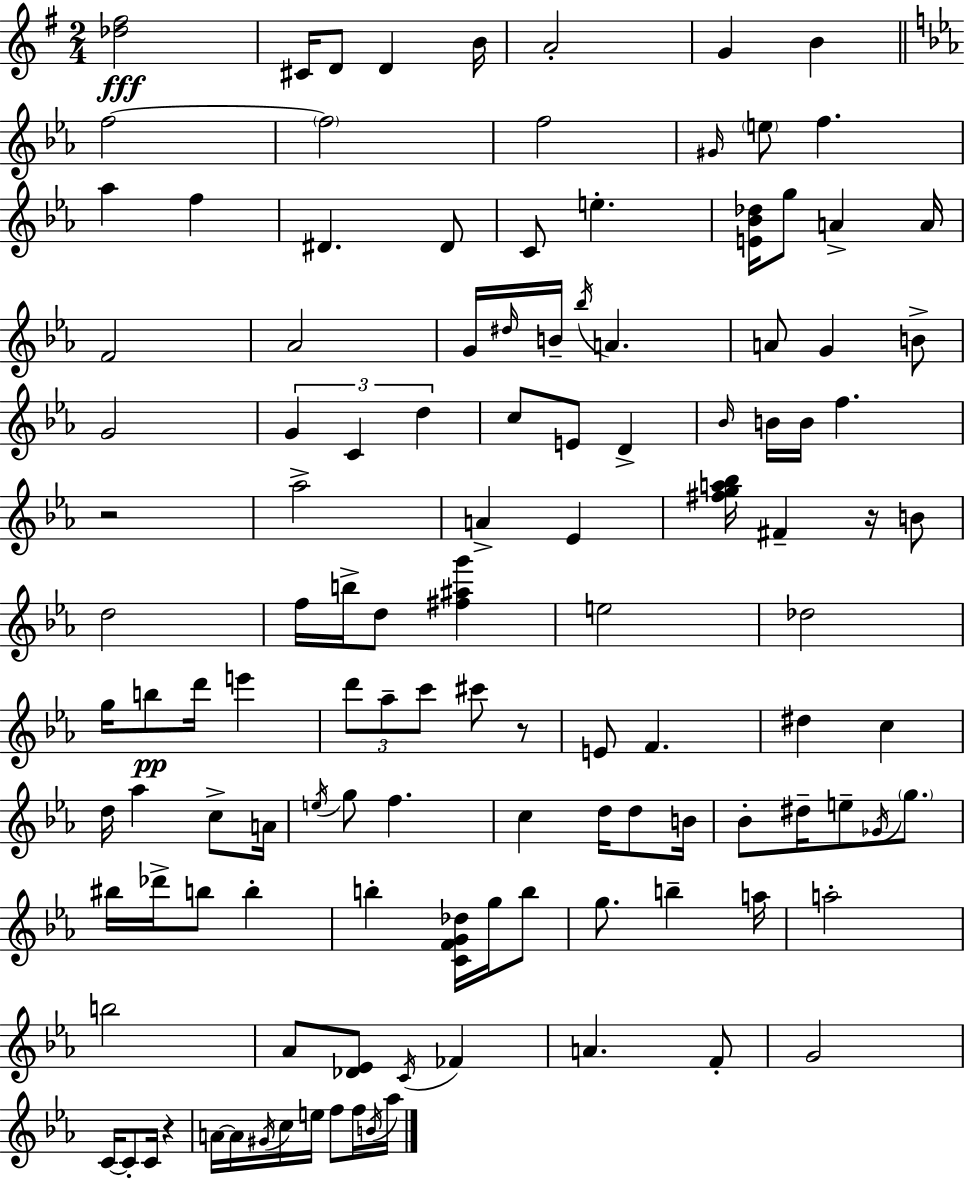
{
  \clef treble
  \numericTimeSignature
  \time 2/4
  \key e \minor
  <des'' fis''>2\fff | cis'16 d'8 d'4 b'16 | a'2-. | g'4 b'4 | \break \bar "||" \break \key ees \major f''2~ | \parenthesize f''2 | f''2 | \grace { gis'16 } \parenthesize e''8 f''4. | \break aes''4 f''4 | dis'4. dis'8 | c'8 e''4.-. | <e' bes' des''>16 g''8 a'4-> a'16 | \break f'2 | aes'2 | g'16 \grace { dis''16 } b'16-- \acciaccatura { bes''16 } a'4. | a'8 g'4 b'8-> | \break g'2 | \tuplet 3/2 { g'4 c'4 d''4 } | c''8 e'8 d'4-> | \grace { bes'16 } b'16 b'16 f''4. | \break r2 | aes''2-> | a'4-> ees'4 | <fis'' g'' a'' bes''>16 fis'4-- r16 b'8 | \break d''2 | f''16 b''16-> d''8 <fis'' ais'' g'''>4 | e''2 | des''2 | \break g''16 b''8\pp d'''16 e'''4 | \tuplet 3/2 { d'''8 aes''8-- c'''8 } cis'''8 r8 | e'8 f'4. | dis''4 c''4 | \break d''16 aes''4 c''8-> a'16 | \acciaccatura { e''16 } g''8 f''4. | c''4 d''16 d''8 b'16 | bes'8-. dis''16-- e''8-- \acciaccatura { ges'16 } \parenthesize g''8. | \break bis''16 des'''16-> b''8 b''4-. | b''4-. <c' f' g' des''>16 g''16 b''8 | g''8. b''4-- a''16 | a''2-. | \break b''2 | aes'8 <des' ees'>8 \acciaccatura { c'16 } fes'4 | a'4. f'8-. | g'2 | \break c'16~ c'8-. c'16 r4 | a'16~ a'16 \acciaccatura { gis'16 } c''16 e''16 f''8 f''16 \acciaccatura { b'16 } aes''16 | \bar "|."
}